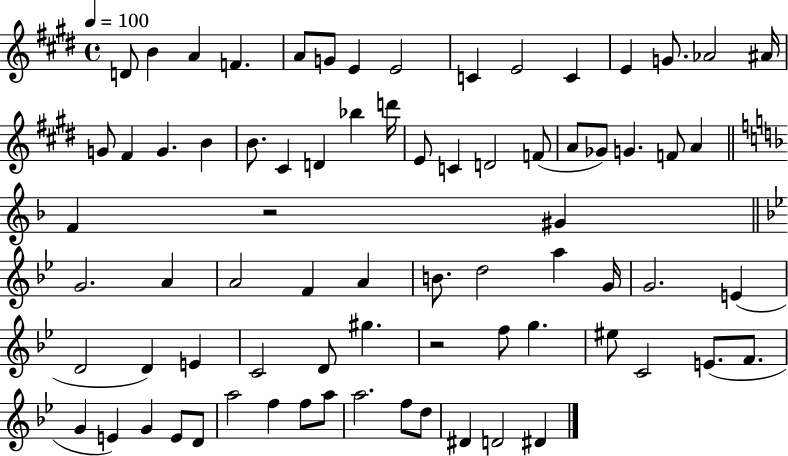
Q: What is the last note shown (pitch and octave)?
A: D#4